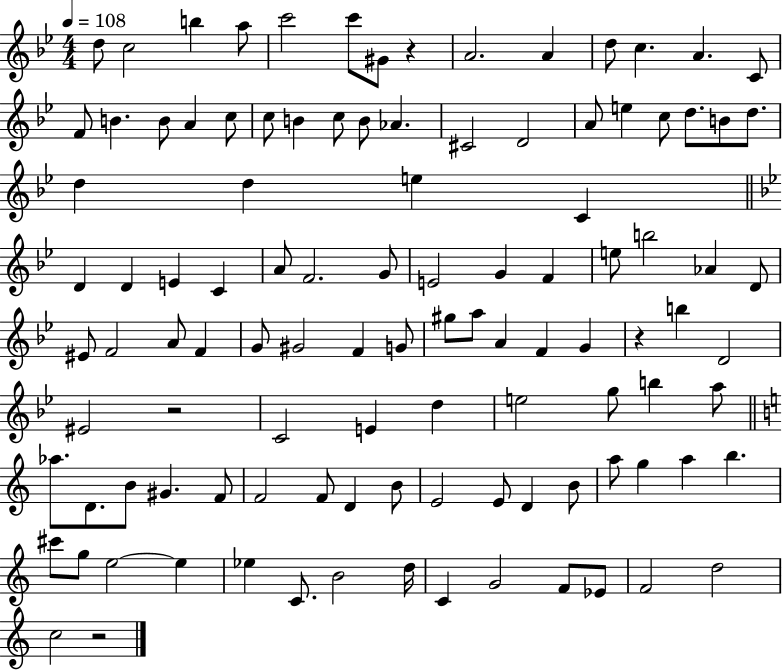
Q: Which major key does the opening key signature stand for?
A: Bb major